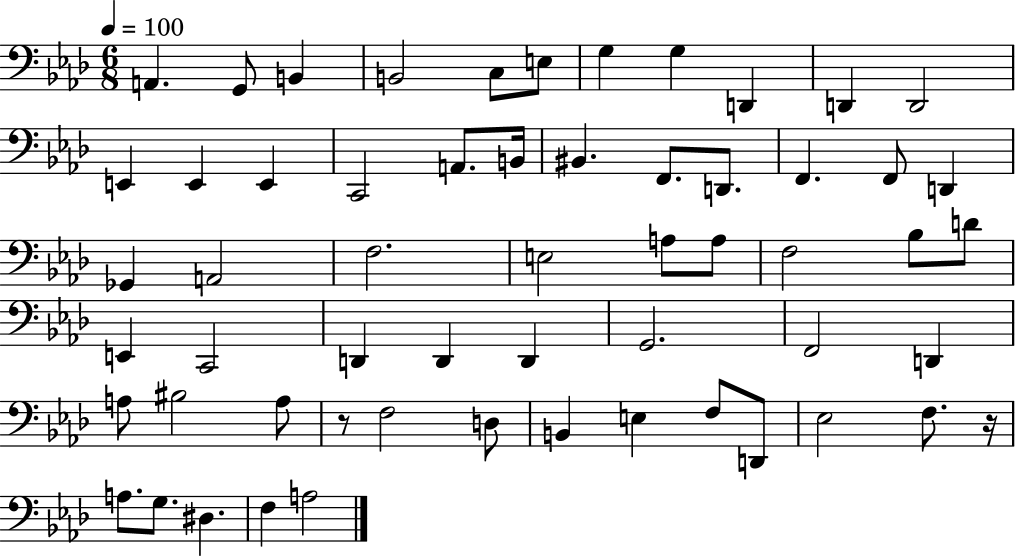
A2/q. G2/e B2/q B2/h C3/e E3/e G3/q G3/q D2/q D2/q D2/h E2/q E2/q E2/q C2/h A2/e. B2/s B#2/q. F2/e. D2/e. F2/q. F2/e D2/q Gb2/q A2/h F3/h. E3/h A3/e A3/e F3/h Bb3/e D4/e E2/q C2/h D2/q D2/q D2/q G2/h. F2/h D2/q A3/e B#3/h A3/e R/e F3/h D3/e B2/q E3/q F3/e D2/e Eb3/h F3/e. R/s A3/e. G3/e. D#3/q. F3/q A3/h